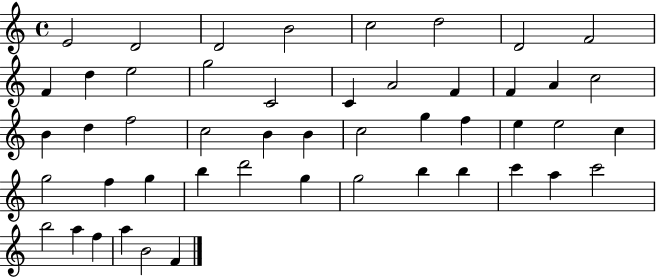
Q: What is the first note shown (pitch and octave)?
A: E4